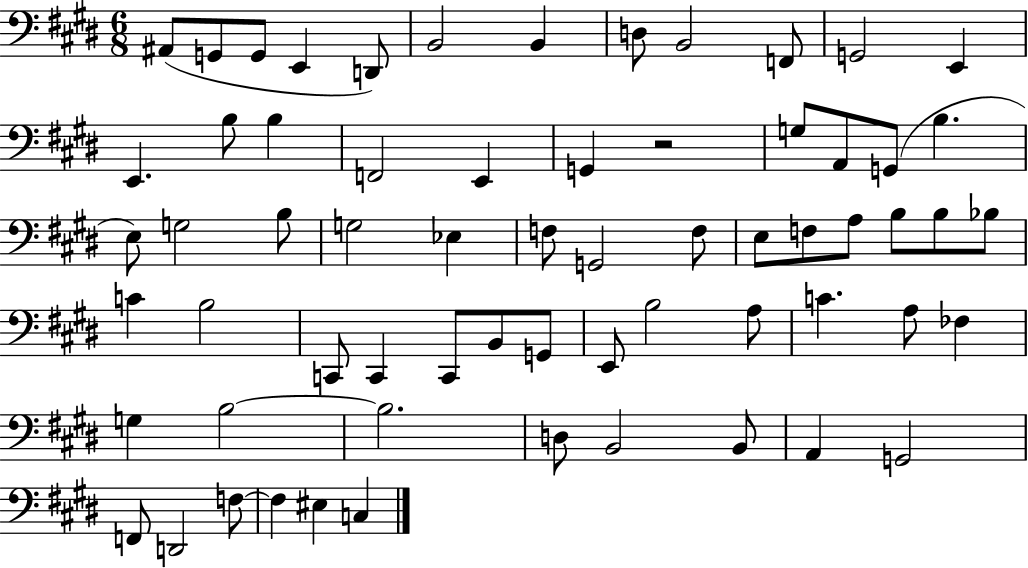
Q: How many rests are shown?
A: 1